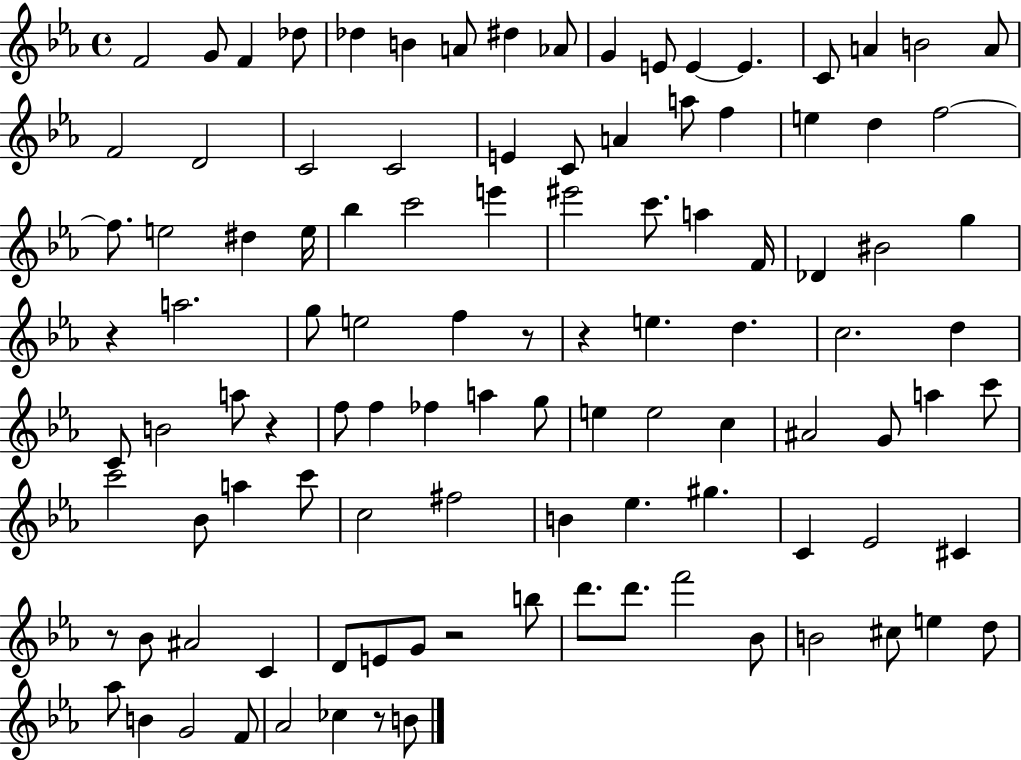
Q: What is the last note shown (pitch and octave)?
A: B4